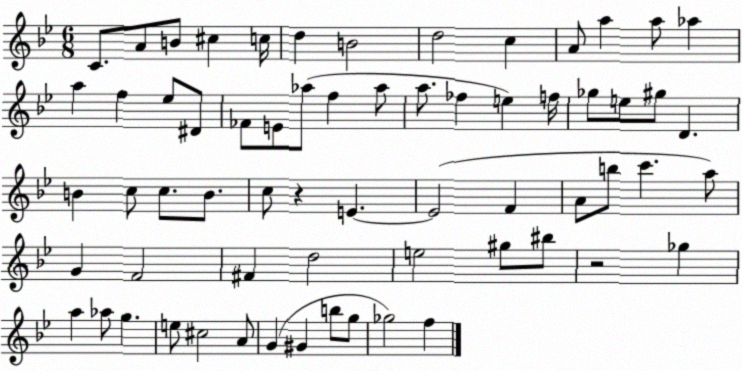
X:1
T:
M:6/8
L:1/8
K:Bb
C3/2 A =B ^c2 =c/2 | d2 =B4 | d4 c2 | A a2 a _a2 |
a2 f2 e ^D | _F =E (_a =f2 _a | a3/2 _f2 =e2) =f/2 | _g =e ^g D3 |
=B2 c c3/2 =B3/2 | c z2 =E3- | (=E4 F2 | A =b c'3 a) |
G2 F4 | ^F2 d4 | =e4 ^g ^b | z4 _g2 |
a2 _a g3 | =e ^c4 A | (G2 ^G2 =b =g | _g4) f2 |]